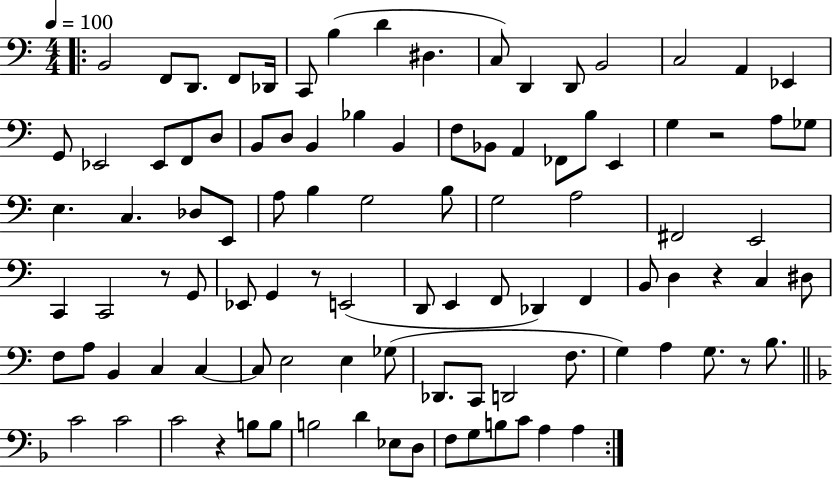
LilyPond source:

{
  \clef bass
  \numericTimeSignature
  \time 4/4
  \key c \major
  \tempo 4 = 100
  \repeat volta 2 { \bar ".|:" b,2 f,8 d,8. f,8 des,16 | c,8 b4( d'4 dis4. | c8) d,4 d,8 b,2 | c2 a,4 ees,4 | \break g,8 ees,2 ees,8 f,8 d8 | b,8 d8 b,4 bes4 b,4 | f8 bes,8 a,4 fes,8 b8 e,4 | g4 r2 a8 ges8 | \break e4. c4. des8 e,8 | a8 b4 g2 b8 | g2 a2 | fis,2 e,2 | \break c,4 c,2 r8 g,8 | ees,8 g,4 r8 e,2( | d,8 e,4 f,8 des,4) f,4 | b,8 d4 r4 c4 dis8 | \break f8 a8 b,4 c4 c4~ | c8 e2 e4 ges8( | des,8. c,8 d,2 f8. | g4) a4 g8. r8 b8. | \break \bar "||" \break \key f \major c'2 c'2 | c'2 r4 b8 b8 | b2 d'4 ees8 d8 | f8 g8 b8 c'8 a4 a4 | \break }
}